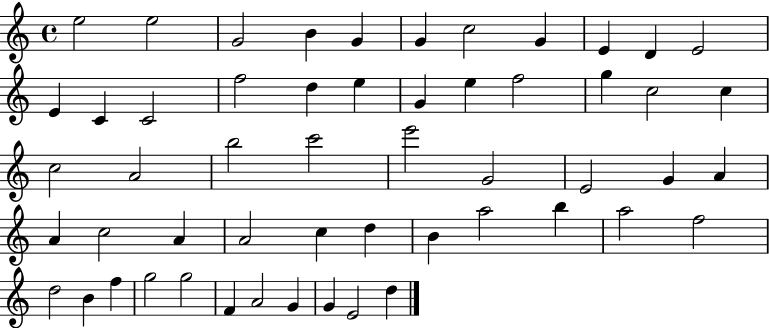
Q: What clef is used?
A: treble